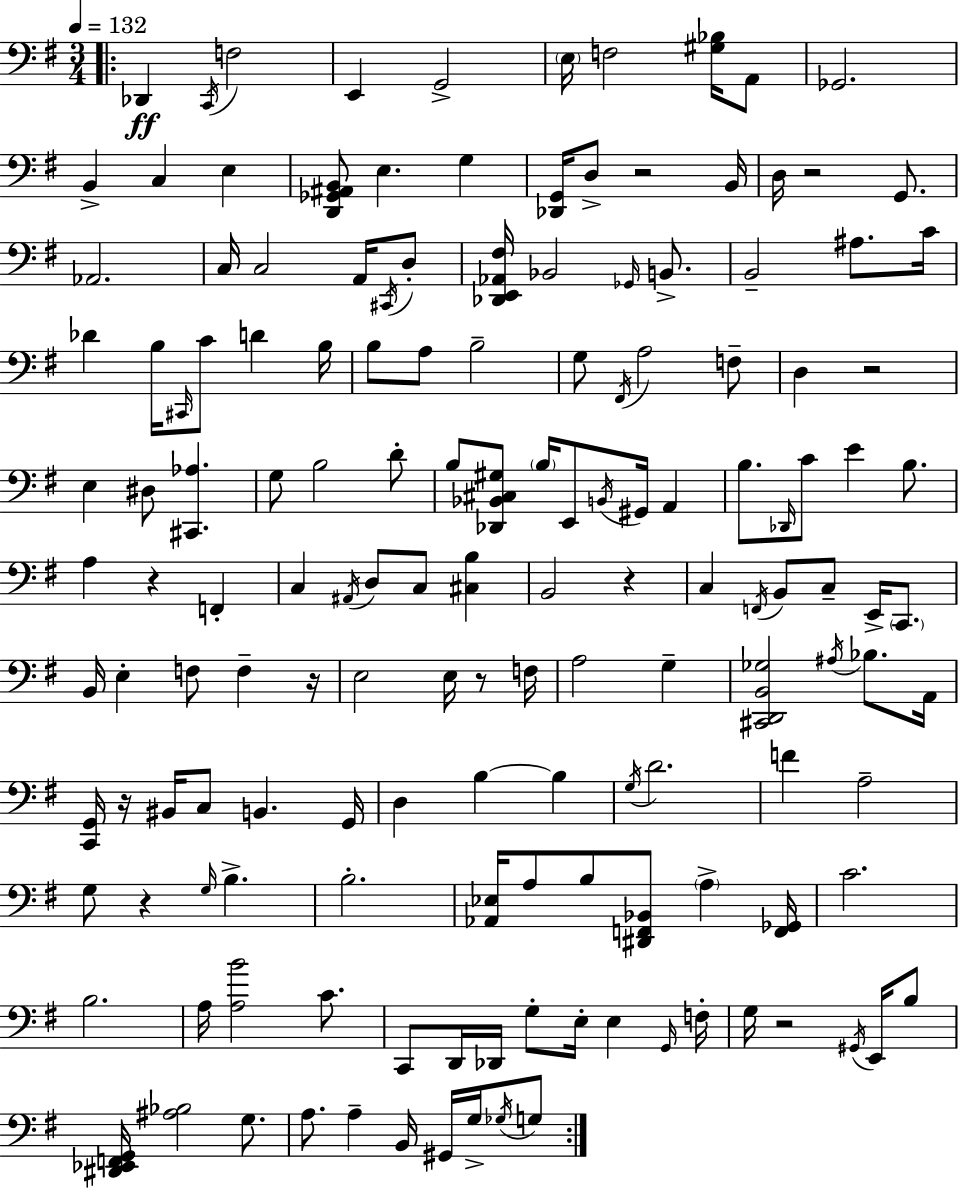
Db2/q {C2/s} F3/h E2/q G2/h E3/s F3/h [G#3,Bb3]/s A2/e Gb2/h. B2/q C3/q E3/q [D2,Gb2,A#2,B2]/e E3/q. G3/q [Db2,G2]/s D3/e R/h B2/s D3/s R/h G2/e. Ab2/h. C3/s C3/h A2/s {C#2/s} D3/e [Db2,E2,Ab2,F#3]/s Bb2/h {Gb2/s} B2/e. B2/h A#3/e. C4/s Db4/q B3/s {C#2/s} C4/e D4/q B3/s B3/e A3/e B3/h G3/e {F#2/s} A3/h F3/e D3/q R/h E3/q D#3/e [C#2,Ab3]/q. G3/e B3/h D4/e B3/e [Db2,Bb2,C#3,G#3]/e B3/s E2/e {B2/s} G#2/s A2/q B3/e. {Db2/s} C4/e E4/q B3/e. A3/q R/q F2/q C3/q {A#2/s} D3/e C3/e [C#3,B3]/q B2/h R/q C3/q {F2/s} B2/e C3/e E2/s C2/e. B2/s E3/q F3/e F3/q R/s E3/h E3/s R/e F3/s A3/h G3/q [C#2,D2,B2,Gb3]/h {A#3/s} Bb3/e. A2/s [C2,G2]/s R/s B#2/s C3/e B2/q. G2/s D3/q B3/q B3/q {G3/s} D4/h. F4/q A3/h G3/e R/q {G3/s} B3/q. B3/h. [Ab2,Eb3]/s A3/e B3/e [D#2,F2,Bb2]/e A3/q [F2,Gb2]/s C4/h. B3/h. A3/s [A3,B4]/h C4/e. C2/e D2/s Db2/s G3/e E3/s E3/q {G2/s} F3/s G3/s R/h {G#2/s} E2/s B3/e [D#2,Eb2,F2,G2]/s [A#3,Bb3]/h G3/e. A3/e. A3/q B2/s G#2/s G3/s {Gb3/s} G3/e